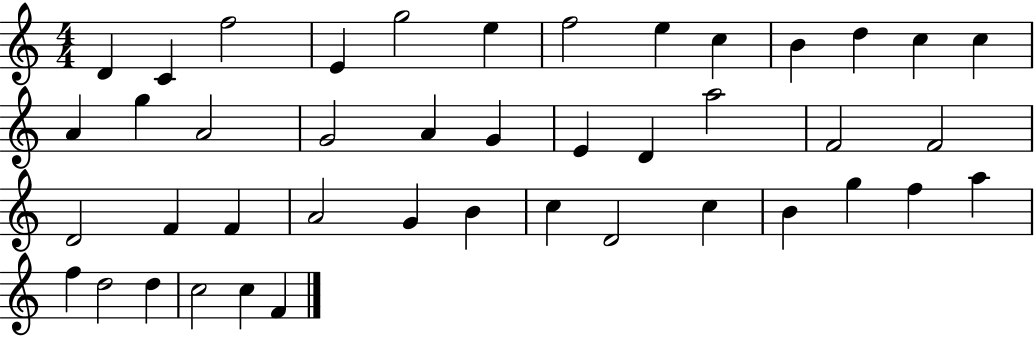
X:1
T:
M:4/4
L:1/8
K:C
D2 C2 f4 | E2 g4 e2 | f4 e2 c2 | B2 d2 c2 c2 |
A2 g2 A4 | G4 A2 G2 | E2 D2 a4 | F4 F4 |
D4 F2 F2 | A4 G2 B2 | c2 D4 c2 | B2 g2 f2 a2 |
f2 d4 d2 | c4 c2 F2 |]